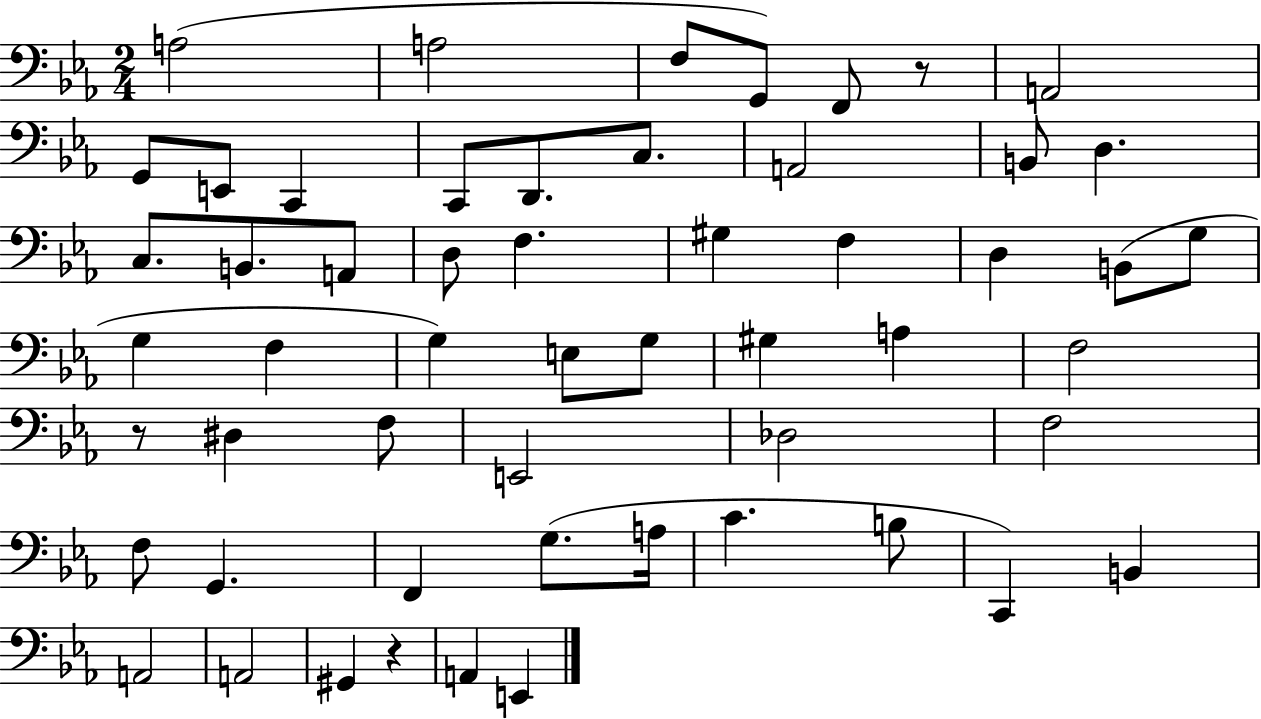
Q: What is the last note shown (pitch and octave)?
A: E2